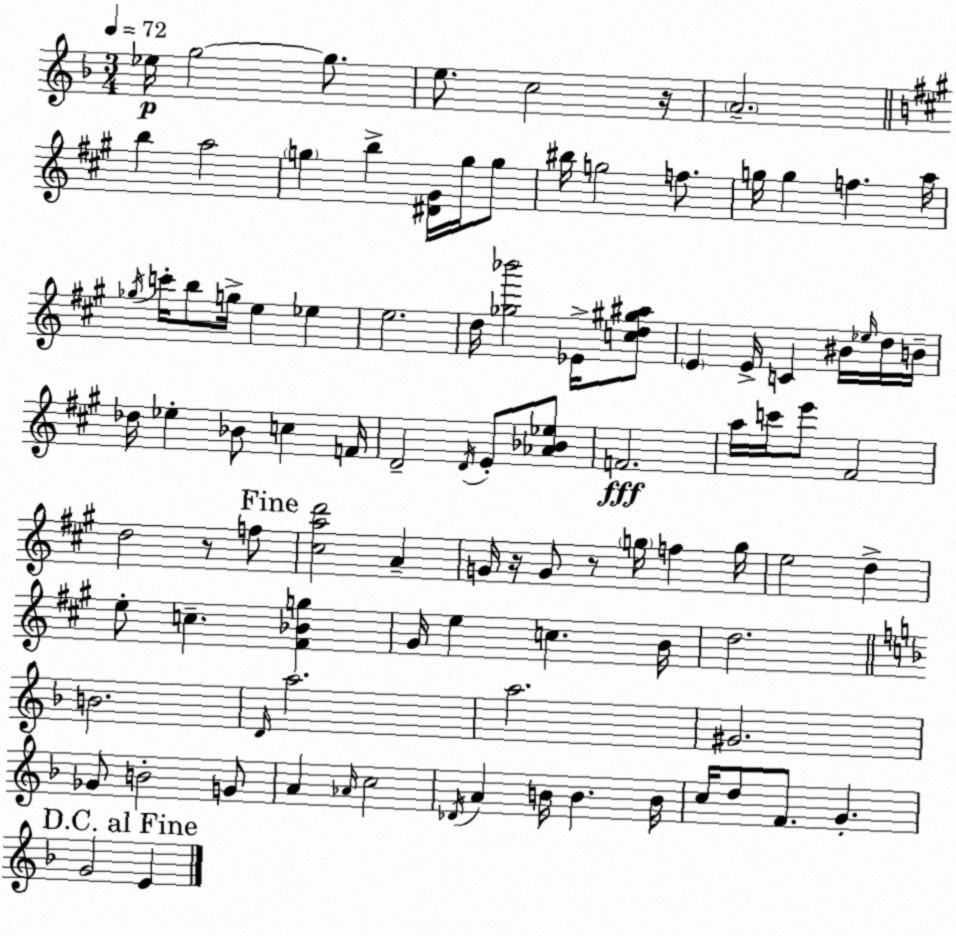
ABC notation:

X:1
T:
M:3/4
L:1/8
Q:1/4=72
K:Dm
!p!_e/2 g4- g3/2 | e3/2 c4 z/2 | !tenuto!A6 ||
K:A
b2 a4 | =g2 !accent!b2 [^D^G]/2 =g/2 =g | ^b/2 =g4 =f3/2 | =g/2 =g2 =f3 a/2 |
{/_g/2} .=c'/2 b !accent!=g/2 e2 _e2 | e6 | d/2 [_g_b']4 !accent!_E/2 [=cd^g^a] | E2 !accent!E/2 =C2 ^B/2 {_e/2} d/2 !tenuto!=B/2 |
_d/2 ._e2 _B =c2 =F/2 | !tenuto!D4 {/D/2} .E [_A_B_e] | !fff!=F6 | a/2 =c'/2 e' F4 |
d4 z =f "^Fine"| [cad']4 !tenuto!A2 | =G/2 z/2 =G z =g/2 =f2 =g/2 | e4 !accent!d2 |
.e !tenuto!=c3 [F_B=g]2 | G/2 e2 =c3 B/2 | d6 ||
K:Dm
=B6 | {D/2} a6 | a6 | ^G6 |
_G .=B4 =G | A2 {_A/2} c4 | {/_D/2} A2 =B/2 =B3 =B/2 | c/2 d F3/2 .G3 |
G4 E2 "^D.C. al Fine"|]